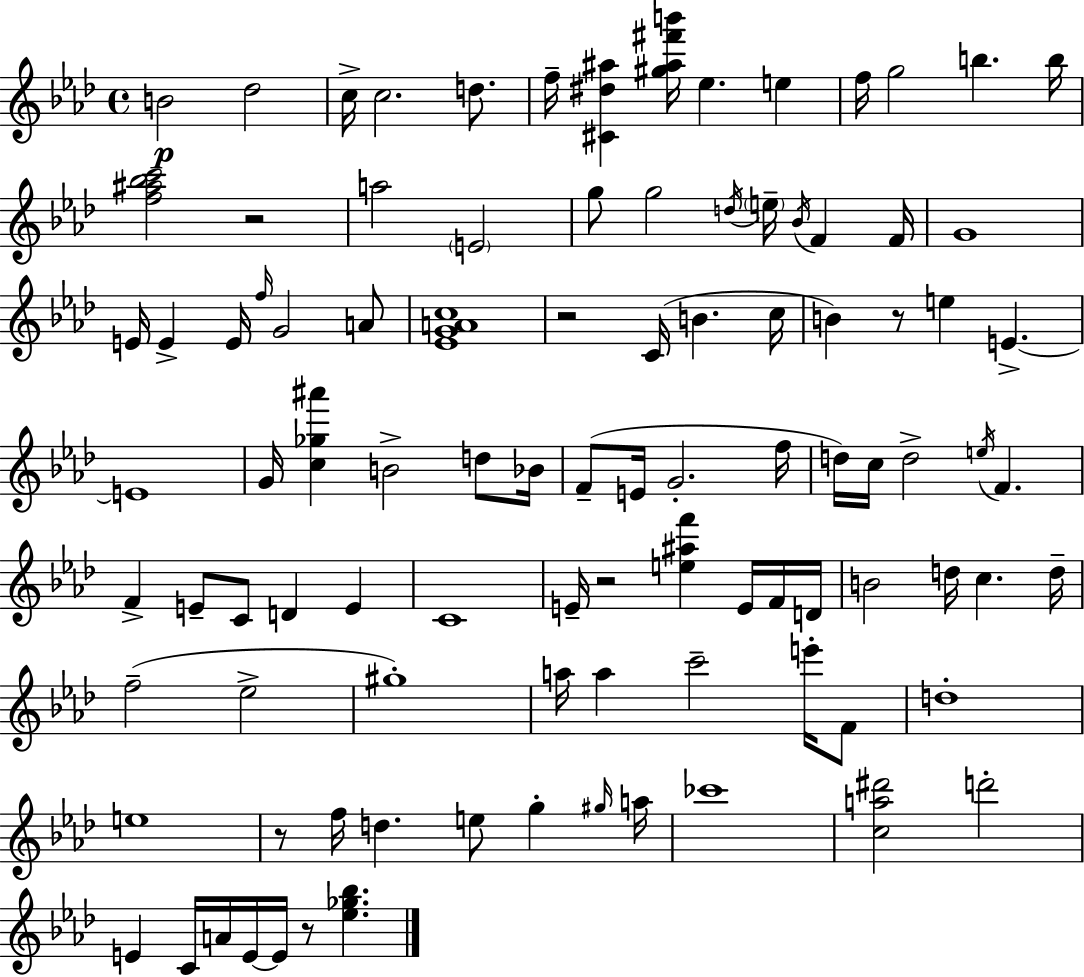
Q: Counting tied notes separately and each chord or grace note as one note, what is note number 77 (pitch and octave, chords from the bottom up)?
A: D5